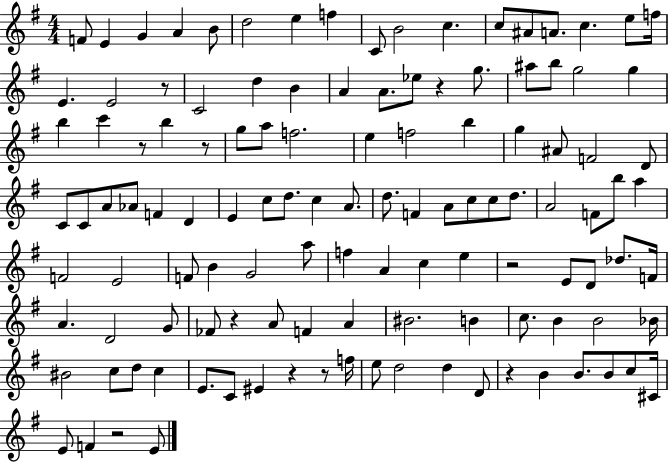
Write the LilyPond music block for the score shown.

{
  \clef treble
  \numericTimeSignature
  \time 4/4
  \key g \major
  f'8 e'4 g'4 a'4 b'8 | d''2 e''4 f''4 | c'8 b'2 c''4. | c''8 ais'8 a'8. c''4. e''8 f''16 | \break e'4. e'2 r8 | c'2 d''4 b'4 | a'4 a'8. ees''8 r4 g''8. | ais''8 b''8 g''2 g''4 | \break b''4 c'''4 r8 b''4 r8 | g''8 a''8 f''2. | e''4 f''2 b''4 | g''4 ais'8 f'2 d'8 | \break c'8 c'8 a'8 aes'8 f'4 d'4 | e'4 c''8 d''8. c''4 a'8. | d''8. f'4 a'8 c''8 c''8 d''8. | a'2 f'8 b''8 a''4 | \break f'2 e'2 | f'8 b'4 g'2 a''8 | f''4 a'4 c''4 e''4 | r2 e'8 d'8 des''8. f'16 | \break a'4. d'2 g'8 | fes'8 r4 a'8 f'4 a'4 | bis'2. b'4 | c''8. b'4 b'2 bes'16 | \break bis'2 c''8 d''8 c''4 | e'8. c'8 eis'4 r4 r8 f''16 | e''8 d''2 d''4 d'8 | r4 b'4 b'8. b'8 c''8 cis'16 | \break e'8 f'4 r2 e'8 | \bar "|."
}